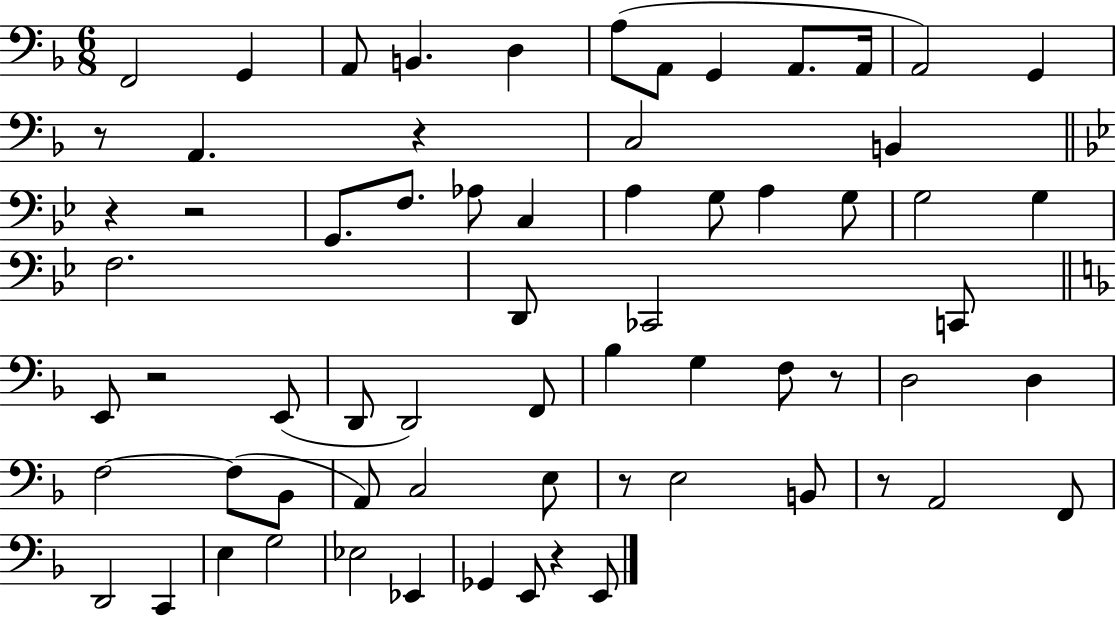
X:1
T:
M:6/8
L:1/8
K:F clef=bass
F,,4 G,,2 | A,, =B,,3 D,2 | (A, A,, G,,2 A,,3/2 A,,/2 | A,,4) G,,2 |
z A,,3 z2 | C,4 =B,,2 ||
K:Bb clef=bass
z2 z4 | G,,3/2 F,3/2 _A, C,2 | A,2 G, A,2 G, | G,4 G,2 |
F,6 | D,, _C,,4 =C,, ||
K:F clef=bass
E,, z4 (E,, | D,, D,,4) F,, | B,2 G,2 F, z | D,4 D,2 |
F,4- (F, B,, | A,,) C,4 E, | z E,4 =B,, | z A,,4 F,, |
D,,4 C,,2 | E,2 G,4 | _E,4 _E,,2 | _G,,2 E,, z2 E,, |]